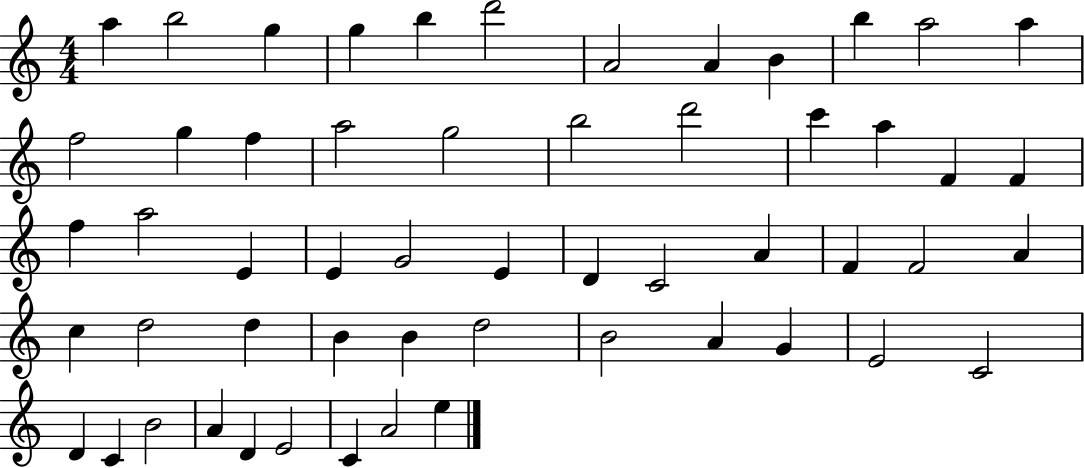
{
  \clef treble
  \numericTimeSignature
  \time 4/4
  \key c \major
  a''4 b''2 g''4 | g''4 b''4 d'''2 | a'2 a'4 b'4 | b''4 a''2 a''4 | \break f''2 g''4 f''4 | a''2 g''2 | b''2 d'''2 | c'''4 a''4 f'4 f'4 | \break f''4 a''2 e'4 | e'4 g'2 e'4 | d'4 c'2 a'4 | f'4 f'2 a'4 | \break c''4 d''2 d''4 | b'4 b'4 d''2 | b'2 a'4 g'4 | e'2 c'2 | \break d'4 c'4 b'2 | a'4 d'4 e'2 | c'4 a'2 e''4 | \bar "|."
}